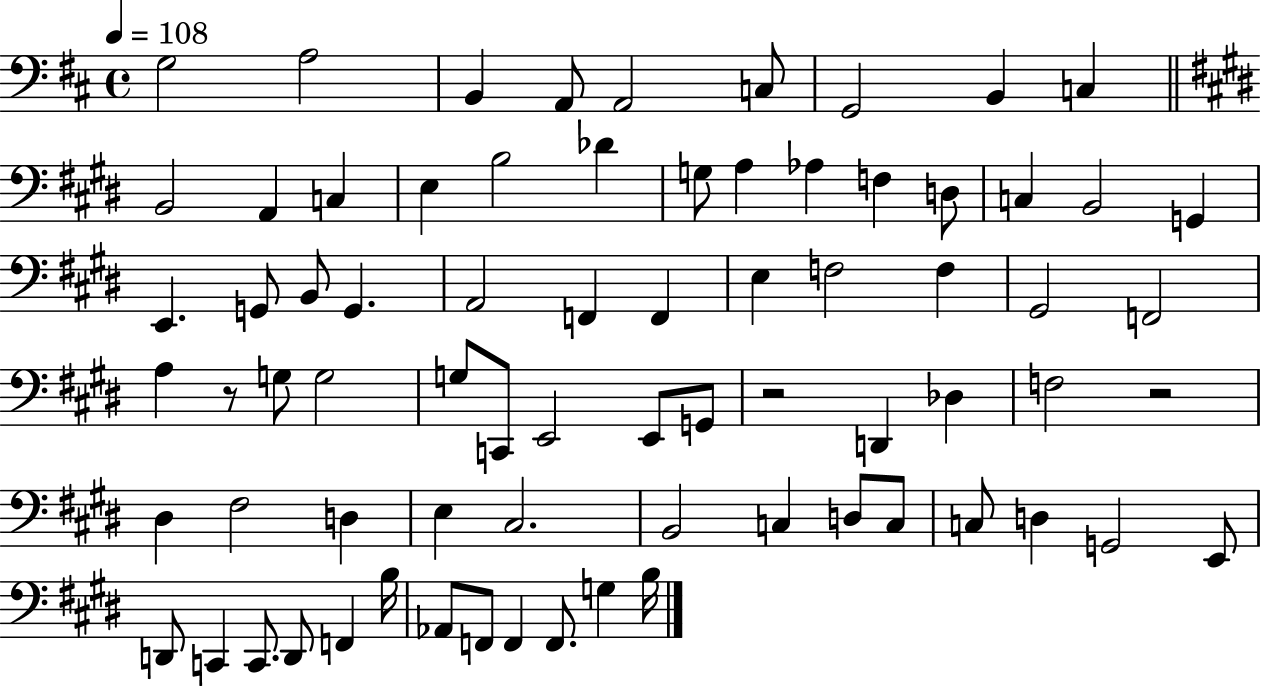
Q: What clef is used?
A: bass